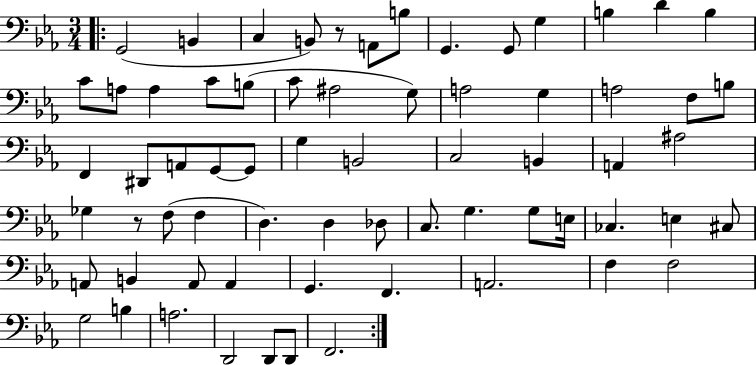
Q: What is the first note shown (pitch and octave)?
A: G2